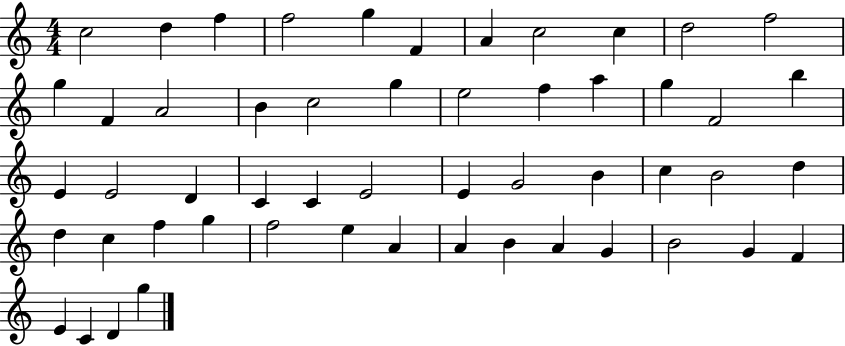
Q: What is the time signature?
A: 4/4